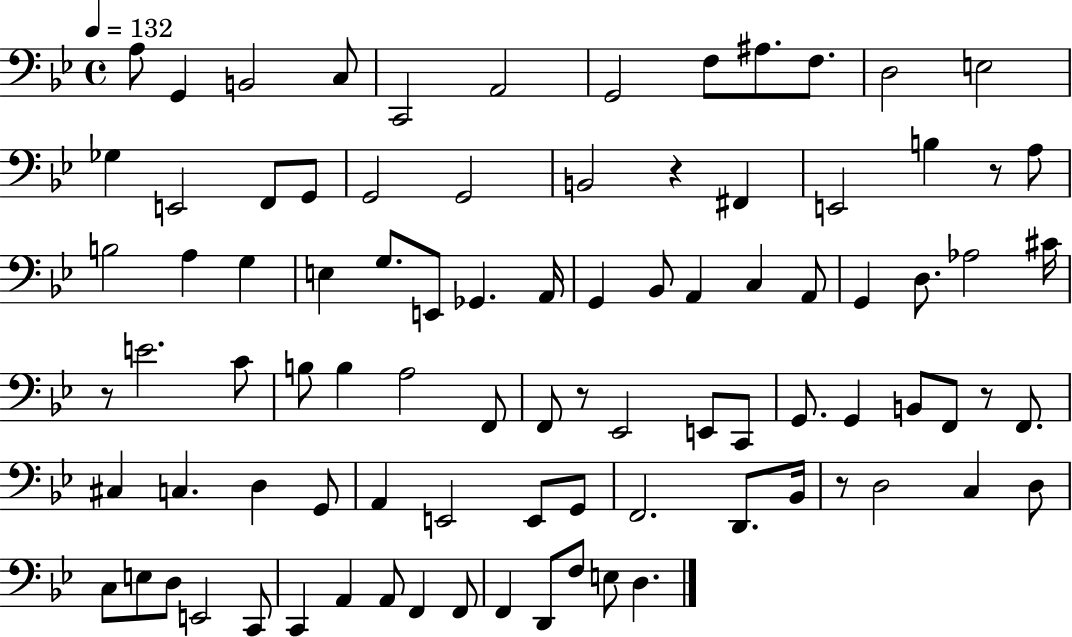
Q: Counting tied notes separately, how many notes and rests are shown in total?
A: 90